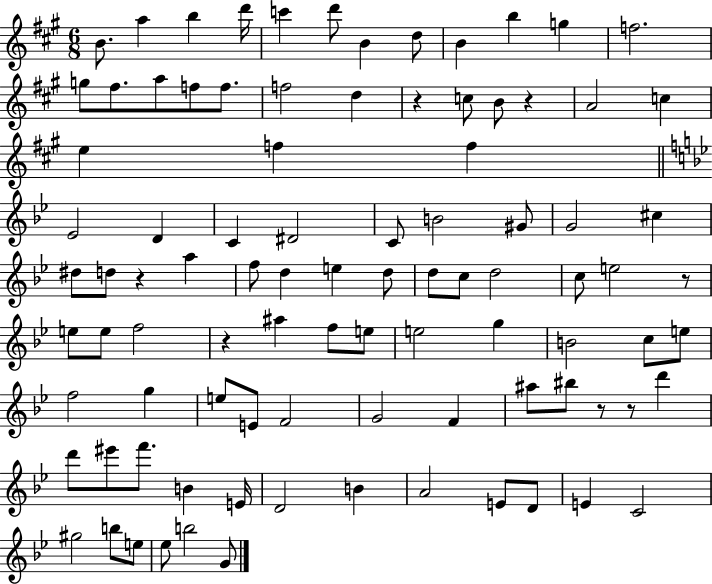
{
  \clef treble
  \numericTimeSignature
  \time 6/8
  \key a \major
  b'8. a''4 b''4 d'''16 | c'''4 d'''8 b'4 d''8 | b'4 b''4 g''4 | f''2. | \break g''8 fis''8. a''8 f''8 f''8. | f''2 d''4 | r4 c''8 b'8 r4 | a'2 c''4 | \break e''4 f''4 f''4 | \bar "||" \break \key g \minor ees'2 d'4 | c'4 dis'2 | c'8 b'2 gis'8 | g'2 cis''4 | \break dis''8 d''8 r4 a''4 | f''8 d''4 e''4 d''8 | d''8 c''8 d''2 | c''8 e''2 r8 | \break e''8 e''8 f''2 | r4 ais''4 f''8 e''8 | e''2 g''4 | b'2 c''8 e''8 | \break f''2 g''4 | e''8 e'8 f'2 | g'2 f'4 | ais''8 bis''8 r8 r8 d'''4 | \break d'''8 eis'''8 f'''8. b'4 e'16 | d'2 b'4 | a'2 e'8 d'8 | e'4 c'2 | \break gis''2 b''8 e''8 | ees''8 b''2 g'8 | \bar "|."
}